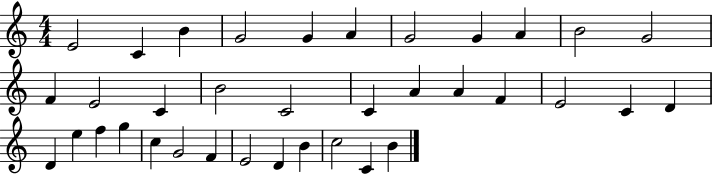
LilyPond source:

{
  \clef treble
  \numericTimeSignature
  \time 4/4
  \key c \major
  e'2 c'4 b'4 | g'2 g'4 a'4 | g'2 g'4 a'4 | b'2 g'2 | \break f'4 e'2 c'4 | b'2 c'2 | c'4 a'4 a'4 f'4 | e'2 c'4 d'4 | \break d'4 e''4 f''4 g''4 | c''4 g'2 f'4 | e'2 d'4 b'4 | c''2 c'4 b'4 | \break \bar "|."
}